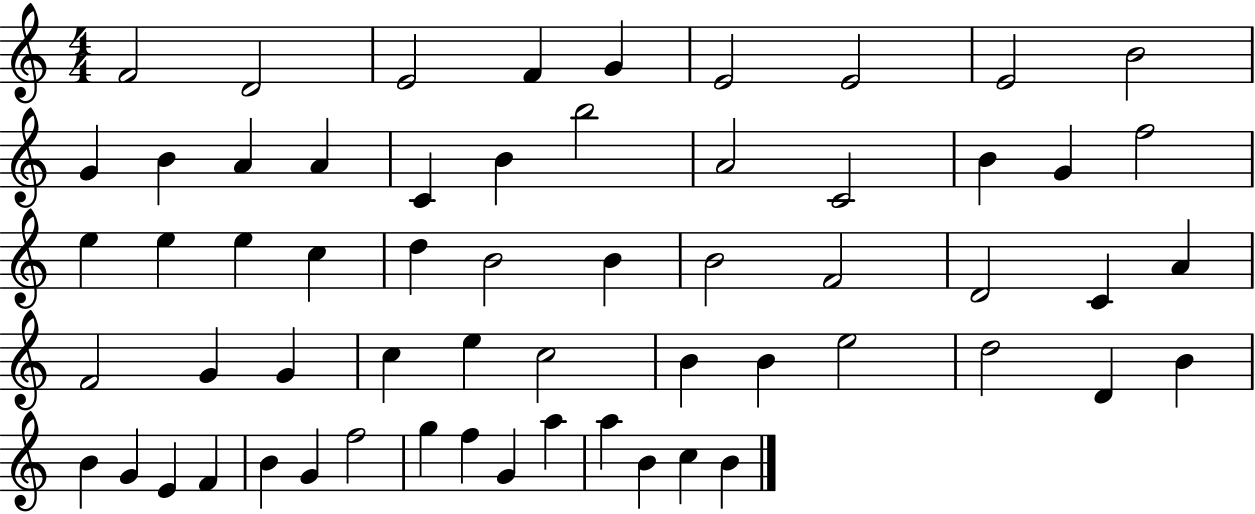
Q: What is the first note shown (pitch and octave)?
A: F4